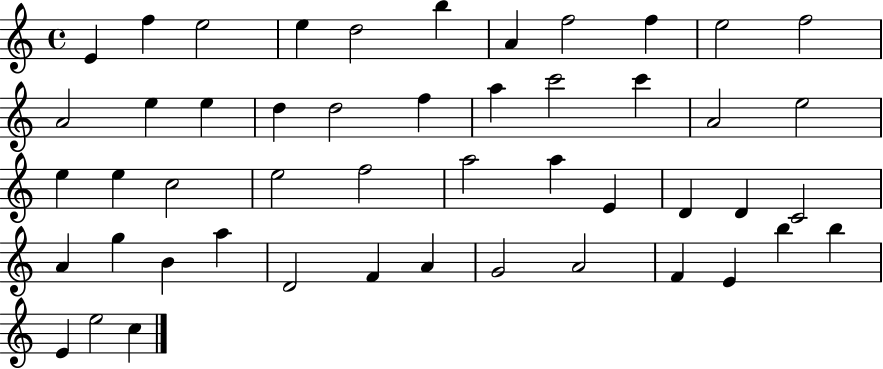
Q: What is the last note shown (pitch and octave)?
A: C5